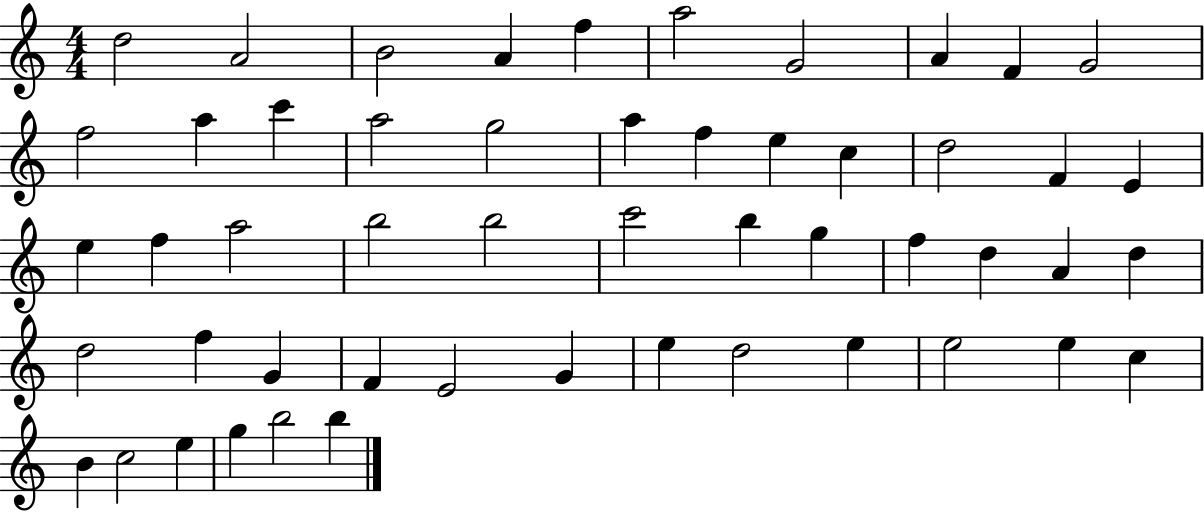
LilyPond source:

{
  \clef treble
  \numericTimeSignature
  \time 4/4
  \key c \major
  d''2 a'2 | b'2 a'4 f''4 | a''2 g'2 | a'4 f'4 g'2 | \break f''2 a''4 c'''4 | a''2 g''2 | a''4 f''4 e''4 c''4 | d''2 f'4 e'4 | \break e''4 f''4 a''2 | b''2 b''2 | c'''2 b''4 g''4 | f''4 d''4 a'4 d''4 | \break d''2 f''4 g'4 | f'4 e'2 g'4 | e''4 d''2 e''4 | e''2 e''4 c''4 | \break b'4 c''2 e''4 | g''4 b''2 b''4 | \bar "|."
}